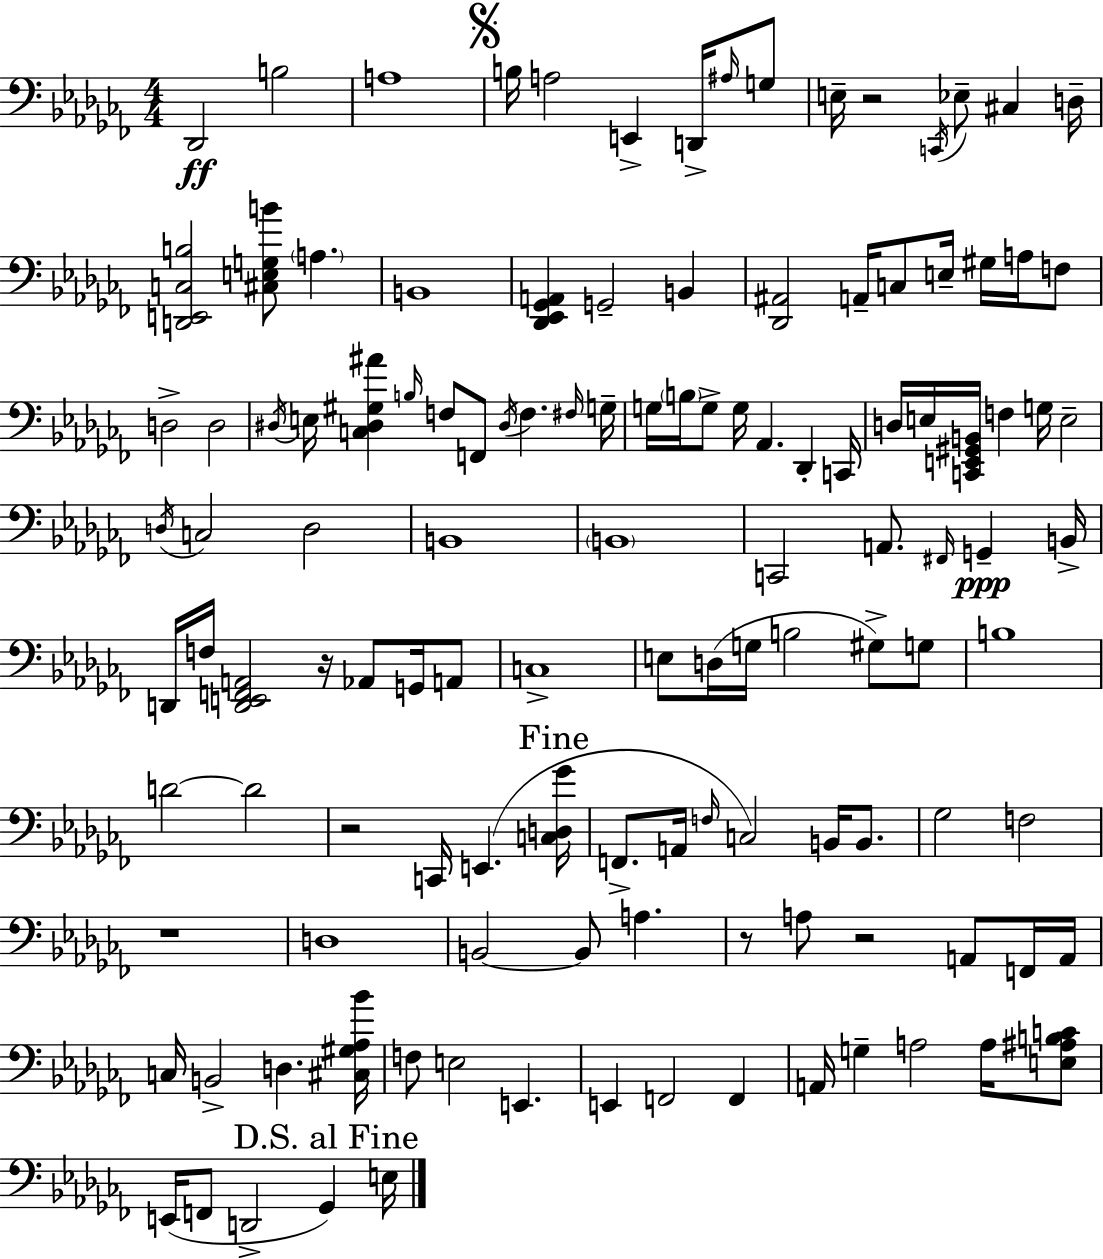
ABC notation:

X:1
T:
M:4/4
L:1/8
K:Abm clef=bass
!ff!D,,4 =B,4 | =A,8 !segno!| =B,/2 =A,4 !accent!=E,,2 !accent!=D,,/2 {^A,/2} =G, | !tenuto!=E,/2 z4 {/=C,,/2} !tenuto!_E, ^C,2 !tenuto!=D,/2 |
[=D,,=E,,=C,=B,]4 [^C,=E,=G,=B] =A,3 | =B,,8 | [D,,E,,G,,=A,,]2 !tenuto!=G,,4 =B,,2 | [D,,^A,,]4 !tenuto!=A,,/2 =C, !tenuto!=E,/2 ^G,/2 =A,/2 =F, |
!accent!=D,4 =D,4 | {/^D,/2} =E,/2 [=C,^D,^G,^A]2 {=B,/2} =F, =F,, {/^D,/2} =F,3 {^F,/2} !tenuto!=G,/2 | =G,/2 =B,/2 !accent!=G, =G,/2 A,,3 .D,,2 =C,,/2 | =D,/2 =E,/2 [=C,,=E,,^G,,=B,,]/2 =F,2 =G,/2 !tenuto!=E,4 |
{/=D,/2} =C,4 =D,4 | =B,,8 | =B,,8 | =C,,4 =A,,3/2 {^F,,/2} !ppp!!tenuto!=G,,2 !accent!=B,,/2 |
=D,,/2 =F,/2 [=D,,=E,,=F,,=A,,]4 z/2 _A,, =G,,/2 =A,, | !accent!=C,8 | =E, (=D,/2 =G,/2 =B,4 !accent!^G,) =G, | =B,8 |
=D4- =D4 | z4 =C,,/2 (=E,,3 [=C,=D,G]/2 "^Fine"| !accent!=F,,3/2 =A,,/2 {=F,/2} =C,4) =B,,/2 =B,,3/2 | G,4 =F,4 |
z8 | =D,8 | =B,,4- =B,, =A,3 | z =A, z4 =A,, =F,,/2 =A,,/2 |
=C,/2 !accent!=B,,4 =D,3 [^C,^G,A,_B]/2 | =F, =E,4 =E,,3 | =E,,2 =F,,4 =F,,2 | =A,,/2 !tenuto!=G,2 =A,4 =A,/2 [=E,^A,=B,=C] |
(=E,,/2 =F,, !accent!=D,,4 G,,2) =E,/2 "^D.S. al Fine"|]